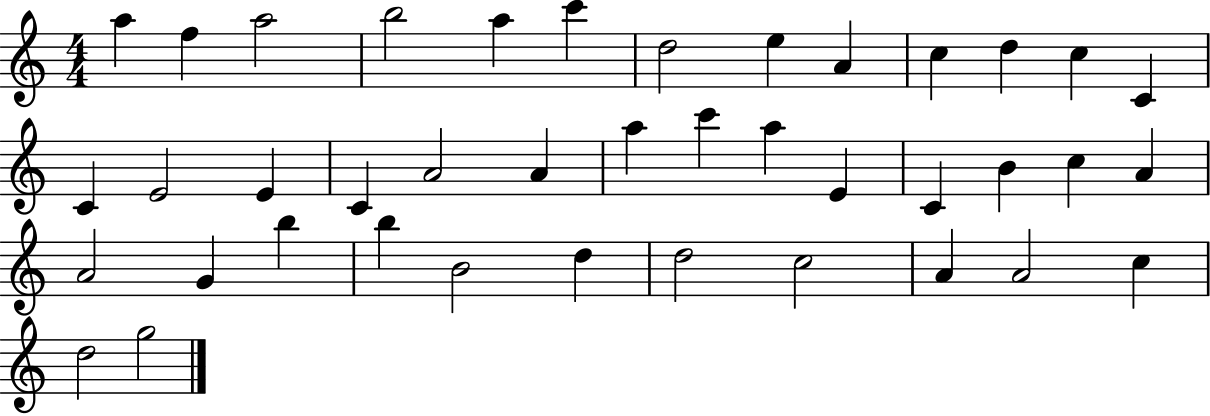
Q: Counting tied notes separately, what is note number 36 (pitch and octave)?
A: A4